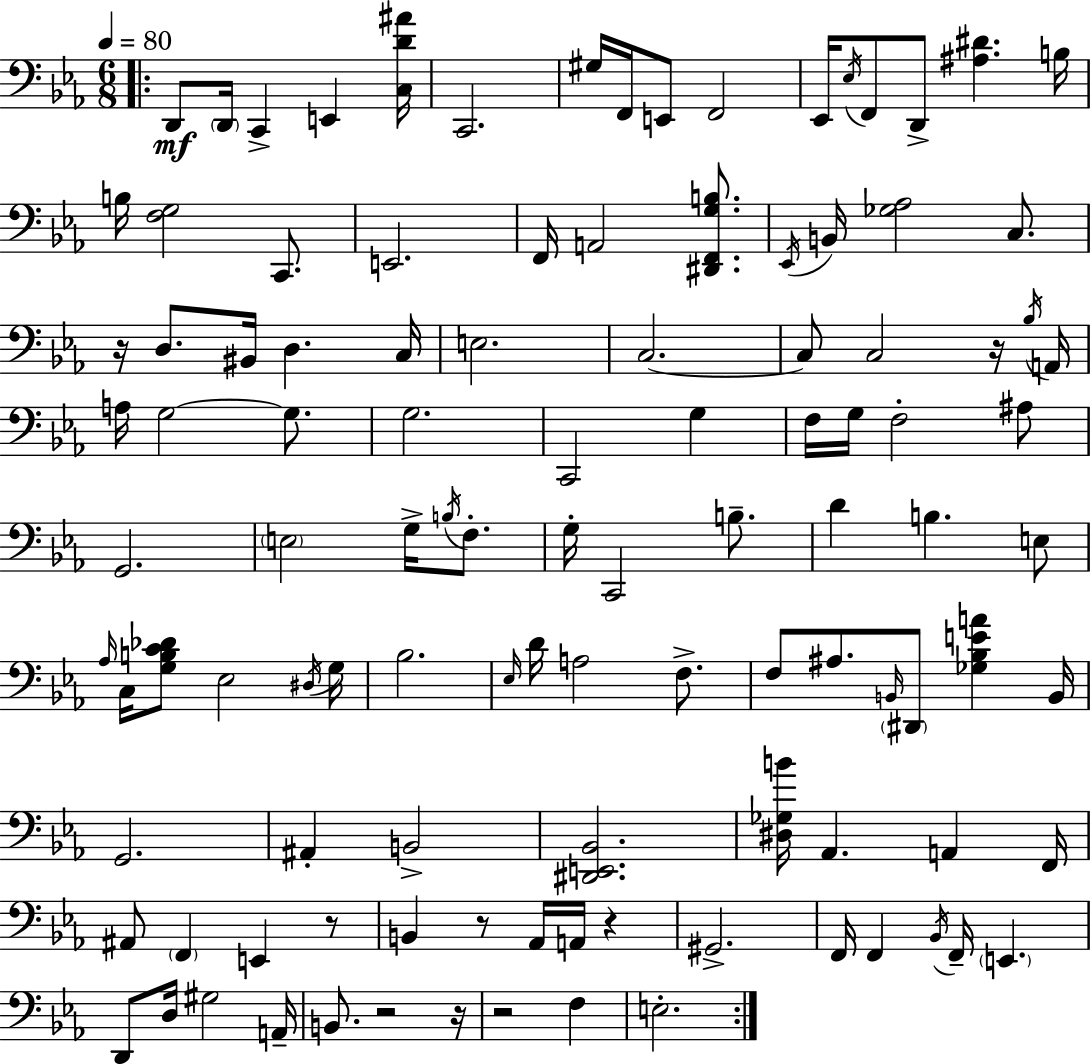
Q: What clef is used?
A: bass